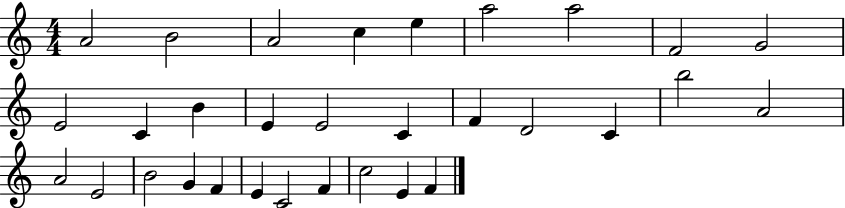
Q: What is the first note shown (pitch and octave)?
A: A4